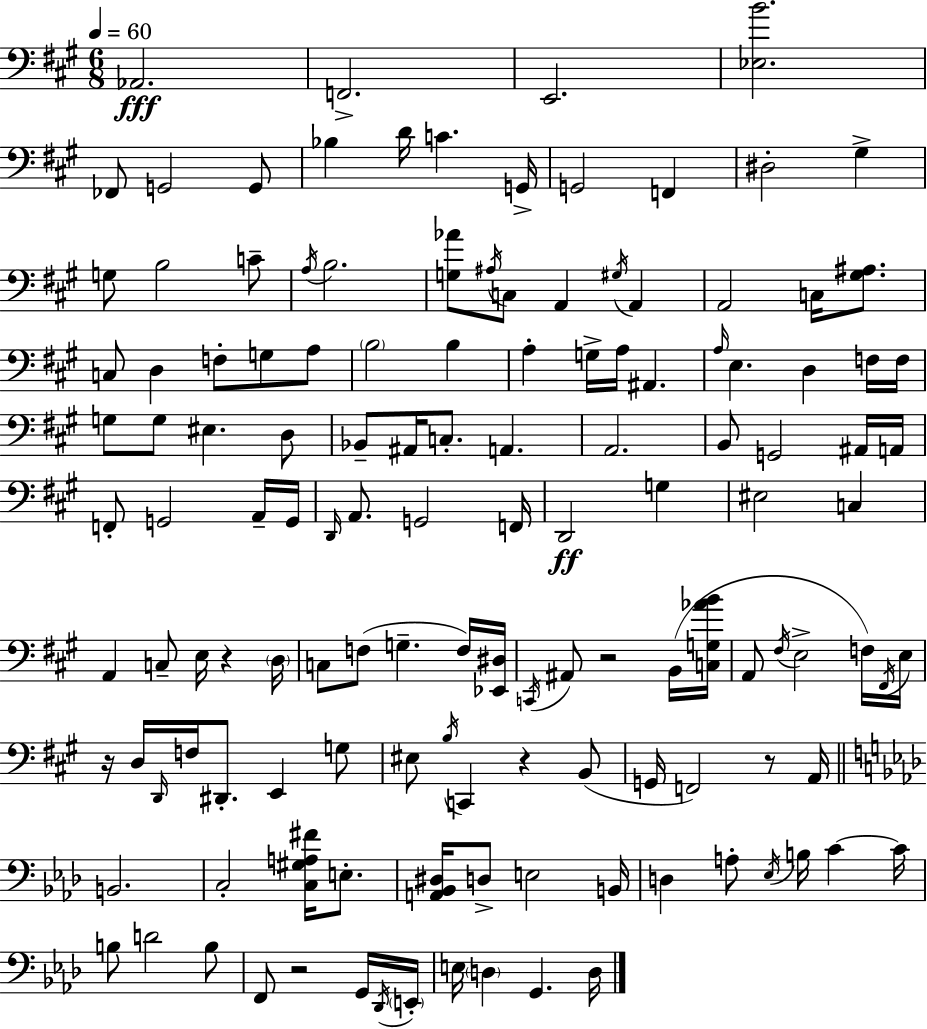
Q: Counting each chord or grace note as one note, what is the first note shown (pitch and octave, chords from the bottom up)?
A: Ab2